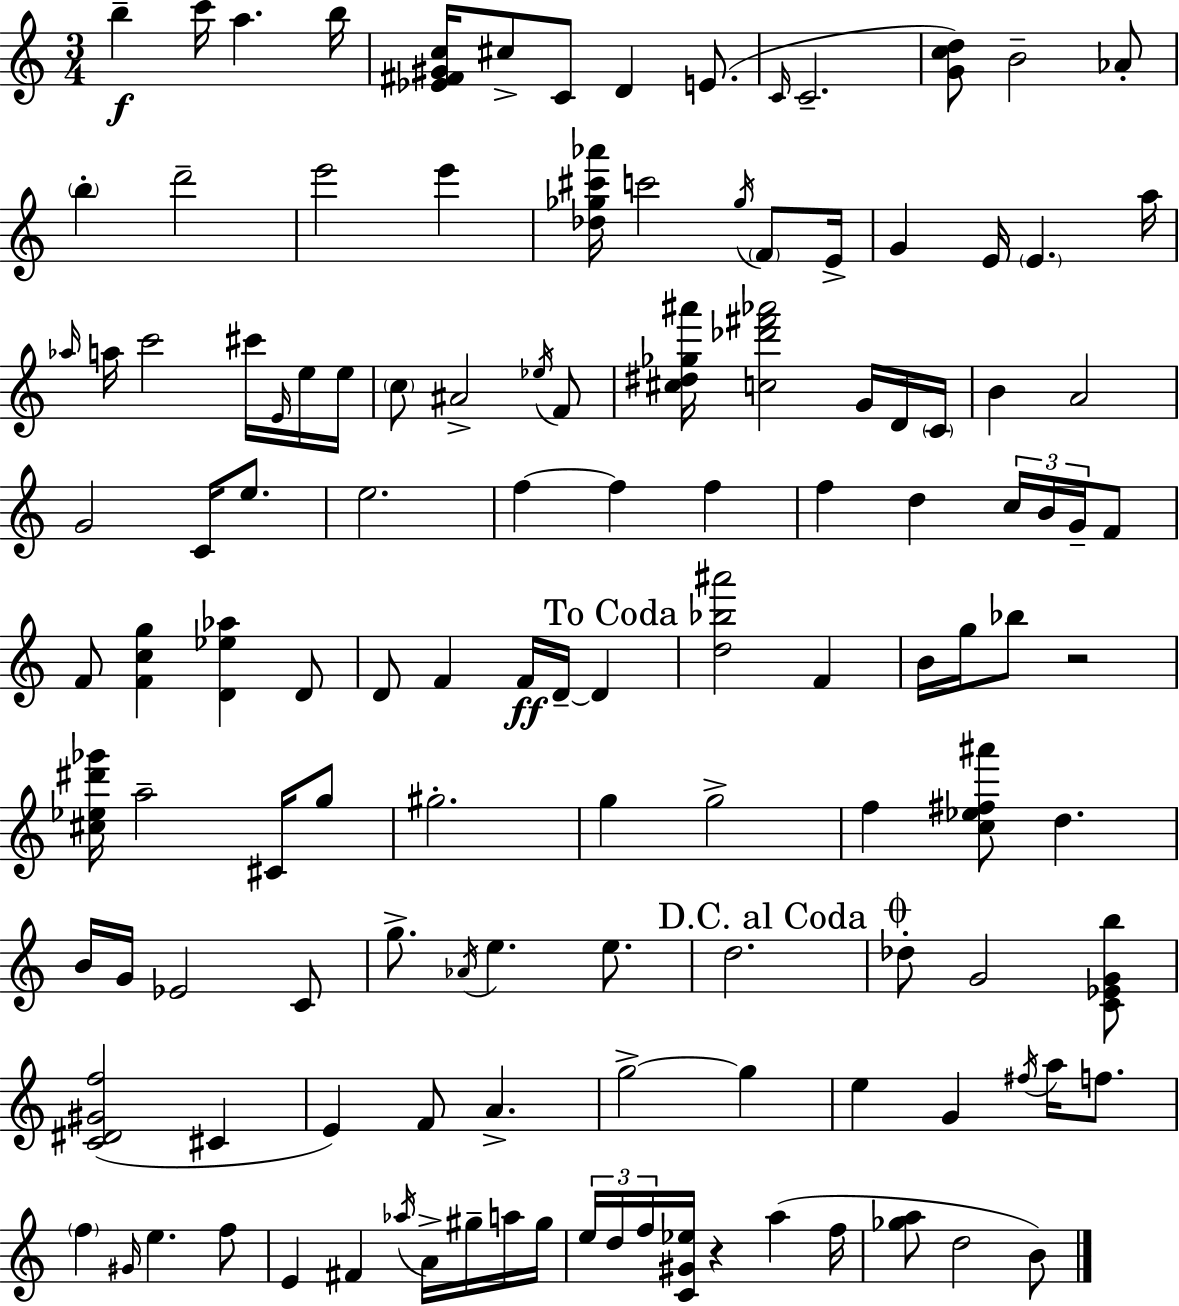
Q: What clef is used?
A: treble